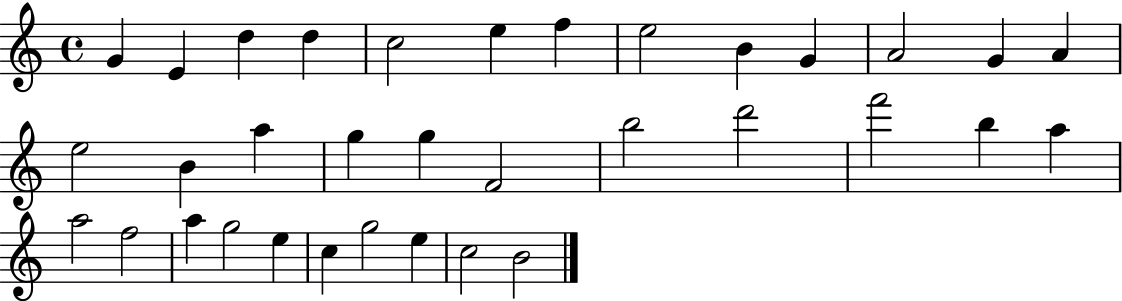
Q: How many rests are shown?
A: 0